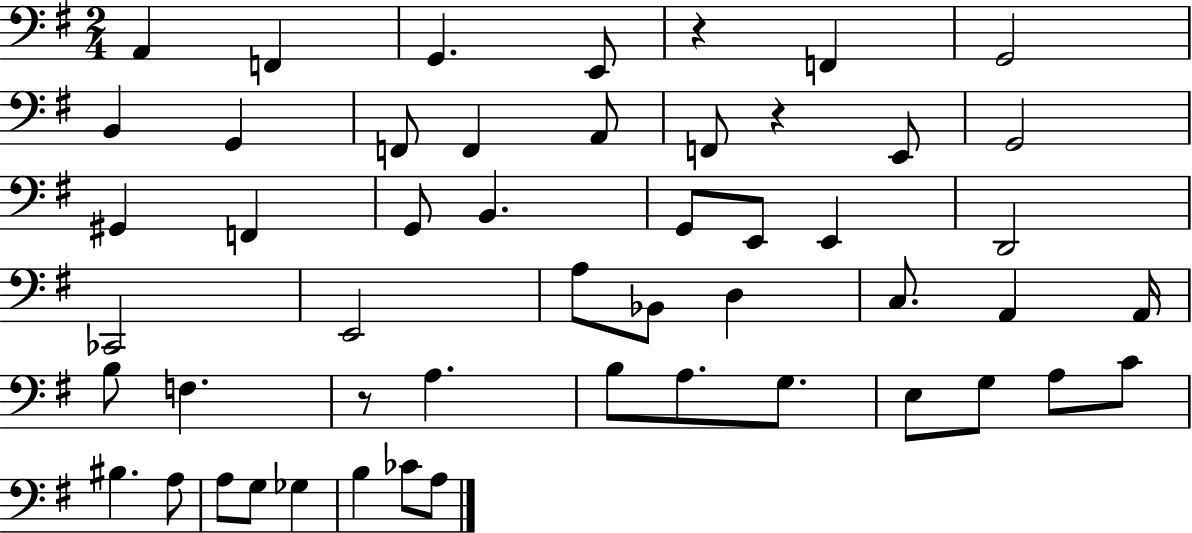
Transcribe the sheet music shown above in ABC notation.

X:1
T:
M:2/4
L:1/8
K:G clef=bass
A,,2 =F,,2 | G,,3 E,, | z2 =F,,2 | G,,4 |
B,,2 G,,2 | =F,, =F,,2 A,, | =F,, z2 E,, | G,,4 |
^G,,2 =F,,2 | G,, B,,3 | G,, E,, E,,2 | D,,4 |
_C,,4 | E,,4 | A, _B,, D,2 | C,3/2 A,,2 A,,/2 |
B, =F,3 | z A,3 | B, A,3/2 G,3/2 | E, G, A, C |
^B,3 A, | A, G, _G,2 | B,2 _C A, |]